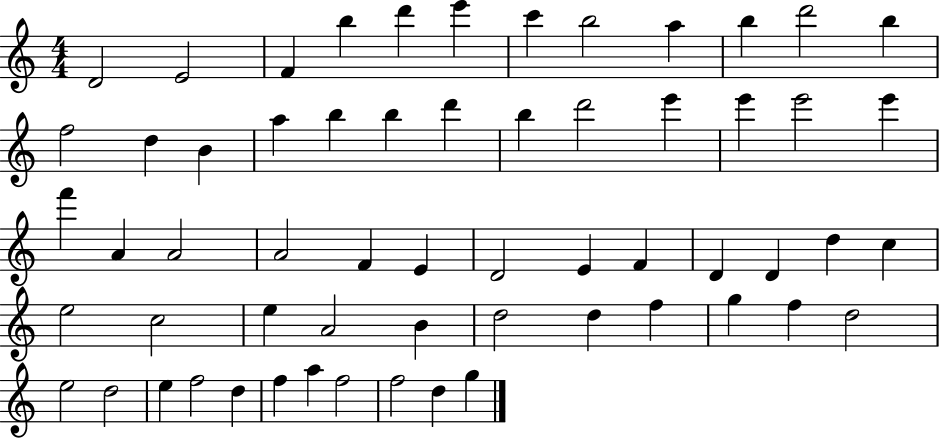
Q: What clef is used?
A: treble